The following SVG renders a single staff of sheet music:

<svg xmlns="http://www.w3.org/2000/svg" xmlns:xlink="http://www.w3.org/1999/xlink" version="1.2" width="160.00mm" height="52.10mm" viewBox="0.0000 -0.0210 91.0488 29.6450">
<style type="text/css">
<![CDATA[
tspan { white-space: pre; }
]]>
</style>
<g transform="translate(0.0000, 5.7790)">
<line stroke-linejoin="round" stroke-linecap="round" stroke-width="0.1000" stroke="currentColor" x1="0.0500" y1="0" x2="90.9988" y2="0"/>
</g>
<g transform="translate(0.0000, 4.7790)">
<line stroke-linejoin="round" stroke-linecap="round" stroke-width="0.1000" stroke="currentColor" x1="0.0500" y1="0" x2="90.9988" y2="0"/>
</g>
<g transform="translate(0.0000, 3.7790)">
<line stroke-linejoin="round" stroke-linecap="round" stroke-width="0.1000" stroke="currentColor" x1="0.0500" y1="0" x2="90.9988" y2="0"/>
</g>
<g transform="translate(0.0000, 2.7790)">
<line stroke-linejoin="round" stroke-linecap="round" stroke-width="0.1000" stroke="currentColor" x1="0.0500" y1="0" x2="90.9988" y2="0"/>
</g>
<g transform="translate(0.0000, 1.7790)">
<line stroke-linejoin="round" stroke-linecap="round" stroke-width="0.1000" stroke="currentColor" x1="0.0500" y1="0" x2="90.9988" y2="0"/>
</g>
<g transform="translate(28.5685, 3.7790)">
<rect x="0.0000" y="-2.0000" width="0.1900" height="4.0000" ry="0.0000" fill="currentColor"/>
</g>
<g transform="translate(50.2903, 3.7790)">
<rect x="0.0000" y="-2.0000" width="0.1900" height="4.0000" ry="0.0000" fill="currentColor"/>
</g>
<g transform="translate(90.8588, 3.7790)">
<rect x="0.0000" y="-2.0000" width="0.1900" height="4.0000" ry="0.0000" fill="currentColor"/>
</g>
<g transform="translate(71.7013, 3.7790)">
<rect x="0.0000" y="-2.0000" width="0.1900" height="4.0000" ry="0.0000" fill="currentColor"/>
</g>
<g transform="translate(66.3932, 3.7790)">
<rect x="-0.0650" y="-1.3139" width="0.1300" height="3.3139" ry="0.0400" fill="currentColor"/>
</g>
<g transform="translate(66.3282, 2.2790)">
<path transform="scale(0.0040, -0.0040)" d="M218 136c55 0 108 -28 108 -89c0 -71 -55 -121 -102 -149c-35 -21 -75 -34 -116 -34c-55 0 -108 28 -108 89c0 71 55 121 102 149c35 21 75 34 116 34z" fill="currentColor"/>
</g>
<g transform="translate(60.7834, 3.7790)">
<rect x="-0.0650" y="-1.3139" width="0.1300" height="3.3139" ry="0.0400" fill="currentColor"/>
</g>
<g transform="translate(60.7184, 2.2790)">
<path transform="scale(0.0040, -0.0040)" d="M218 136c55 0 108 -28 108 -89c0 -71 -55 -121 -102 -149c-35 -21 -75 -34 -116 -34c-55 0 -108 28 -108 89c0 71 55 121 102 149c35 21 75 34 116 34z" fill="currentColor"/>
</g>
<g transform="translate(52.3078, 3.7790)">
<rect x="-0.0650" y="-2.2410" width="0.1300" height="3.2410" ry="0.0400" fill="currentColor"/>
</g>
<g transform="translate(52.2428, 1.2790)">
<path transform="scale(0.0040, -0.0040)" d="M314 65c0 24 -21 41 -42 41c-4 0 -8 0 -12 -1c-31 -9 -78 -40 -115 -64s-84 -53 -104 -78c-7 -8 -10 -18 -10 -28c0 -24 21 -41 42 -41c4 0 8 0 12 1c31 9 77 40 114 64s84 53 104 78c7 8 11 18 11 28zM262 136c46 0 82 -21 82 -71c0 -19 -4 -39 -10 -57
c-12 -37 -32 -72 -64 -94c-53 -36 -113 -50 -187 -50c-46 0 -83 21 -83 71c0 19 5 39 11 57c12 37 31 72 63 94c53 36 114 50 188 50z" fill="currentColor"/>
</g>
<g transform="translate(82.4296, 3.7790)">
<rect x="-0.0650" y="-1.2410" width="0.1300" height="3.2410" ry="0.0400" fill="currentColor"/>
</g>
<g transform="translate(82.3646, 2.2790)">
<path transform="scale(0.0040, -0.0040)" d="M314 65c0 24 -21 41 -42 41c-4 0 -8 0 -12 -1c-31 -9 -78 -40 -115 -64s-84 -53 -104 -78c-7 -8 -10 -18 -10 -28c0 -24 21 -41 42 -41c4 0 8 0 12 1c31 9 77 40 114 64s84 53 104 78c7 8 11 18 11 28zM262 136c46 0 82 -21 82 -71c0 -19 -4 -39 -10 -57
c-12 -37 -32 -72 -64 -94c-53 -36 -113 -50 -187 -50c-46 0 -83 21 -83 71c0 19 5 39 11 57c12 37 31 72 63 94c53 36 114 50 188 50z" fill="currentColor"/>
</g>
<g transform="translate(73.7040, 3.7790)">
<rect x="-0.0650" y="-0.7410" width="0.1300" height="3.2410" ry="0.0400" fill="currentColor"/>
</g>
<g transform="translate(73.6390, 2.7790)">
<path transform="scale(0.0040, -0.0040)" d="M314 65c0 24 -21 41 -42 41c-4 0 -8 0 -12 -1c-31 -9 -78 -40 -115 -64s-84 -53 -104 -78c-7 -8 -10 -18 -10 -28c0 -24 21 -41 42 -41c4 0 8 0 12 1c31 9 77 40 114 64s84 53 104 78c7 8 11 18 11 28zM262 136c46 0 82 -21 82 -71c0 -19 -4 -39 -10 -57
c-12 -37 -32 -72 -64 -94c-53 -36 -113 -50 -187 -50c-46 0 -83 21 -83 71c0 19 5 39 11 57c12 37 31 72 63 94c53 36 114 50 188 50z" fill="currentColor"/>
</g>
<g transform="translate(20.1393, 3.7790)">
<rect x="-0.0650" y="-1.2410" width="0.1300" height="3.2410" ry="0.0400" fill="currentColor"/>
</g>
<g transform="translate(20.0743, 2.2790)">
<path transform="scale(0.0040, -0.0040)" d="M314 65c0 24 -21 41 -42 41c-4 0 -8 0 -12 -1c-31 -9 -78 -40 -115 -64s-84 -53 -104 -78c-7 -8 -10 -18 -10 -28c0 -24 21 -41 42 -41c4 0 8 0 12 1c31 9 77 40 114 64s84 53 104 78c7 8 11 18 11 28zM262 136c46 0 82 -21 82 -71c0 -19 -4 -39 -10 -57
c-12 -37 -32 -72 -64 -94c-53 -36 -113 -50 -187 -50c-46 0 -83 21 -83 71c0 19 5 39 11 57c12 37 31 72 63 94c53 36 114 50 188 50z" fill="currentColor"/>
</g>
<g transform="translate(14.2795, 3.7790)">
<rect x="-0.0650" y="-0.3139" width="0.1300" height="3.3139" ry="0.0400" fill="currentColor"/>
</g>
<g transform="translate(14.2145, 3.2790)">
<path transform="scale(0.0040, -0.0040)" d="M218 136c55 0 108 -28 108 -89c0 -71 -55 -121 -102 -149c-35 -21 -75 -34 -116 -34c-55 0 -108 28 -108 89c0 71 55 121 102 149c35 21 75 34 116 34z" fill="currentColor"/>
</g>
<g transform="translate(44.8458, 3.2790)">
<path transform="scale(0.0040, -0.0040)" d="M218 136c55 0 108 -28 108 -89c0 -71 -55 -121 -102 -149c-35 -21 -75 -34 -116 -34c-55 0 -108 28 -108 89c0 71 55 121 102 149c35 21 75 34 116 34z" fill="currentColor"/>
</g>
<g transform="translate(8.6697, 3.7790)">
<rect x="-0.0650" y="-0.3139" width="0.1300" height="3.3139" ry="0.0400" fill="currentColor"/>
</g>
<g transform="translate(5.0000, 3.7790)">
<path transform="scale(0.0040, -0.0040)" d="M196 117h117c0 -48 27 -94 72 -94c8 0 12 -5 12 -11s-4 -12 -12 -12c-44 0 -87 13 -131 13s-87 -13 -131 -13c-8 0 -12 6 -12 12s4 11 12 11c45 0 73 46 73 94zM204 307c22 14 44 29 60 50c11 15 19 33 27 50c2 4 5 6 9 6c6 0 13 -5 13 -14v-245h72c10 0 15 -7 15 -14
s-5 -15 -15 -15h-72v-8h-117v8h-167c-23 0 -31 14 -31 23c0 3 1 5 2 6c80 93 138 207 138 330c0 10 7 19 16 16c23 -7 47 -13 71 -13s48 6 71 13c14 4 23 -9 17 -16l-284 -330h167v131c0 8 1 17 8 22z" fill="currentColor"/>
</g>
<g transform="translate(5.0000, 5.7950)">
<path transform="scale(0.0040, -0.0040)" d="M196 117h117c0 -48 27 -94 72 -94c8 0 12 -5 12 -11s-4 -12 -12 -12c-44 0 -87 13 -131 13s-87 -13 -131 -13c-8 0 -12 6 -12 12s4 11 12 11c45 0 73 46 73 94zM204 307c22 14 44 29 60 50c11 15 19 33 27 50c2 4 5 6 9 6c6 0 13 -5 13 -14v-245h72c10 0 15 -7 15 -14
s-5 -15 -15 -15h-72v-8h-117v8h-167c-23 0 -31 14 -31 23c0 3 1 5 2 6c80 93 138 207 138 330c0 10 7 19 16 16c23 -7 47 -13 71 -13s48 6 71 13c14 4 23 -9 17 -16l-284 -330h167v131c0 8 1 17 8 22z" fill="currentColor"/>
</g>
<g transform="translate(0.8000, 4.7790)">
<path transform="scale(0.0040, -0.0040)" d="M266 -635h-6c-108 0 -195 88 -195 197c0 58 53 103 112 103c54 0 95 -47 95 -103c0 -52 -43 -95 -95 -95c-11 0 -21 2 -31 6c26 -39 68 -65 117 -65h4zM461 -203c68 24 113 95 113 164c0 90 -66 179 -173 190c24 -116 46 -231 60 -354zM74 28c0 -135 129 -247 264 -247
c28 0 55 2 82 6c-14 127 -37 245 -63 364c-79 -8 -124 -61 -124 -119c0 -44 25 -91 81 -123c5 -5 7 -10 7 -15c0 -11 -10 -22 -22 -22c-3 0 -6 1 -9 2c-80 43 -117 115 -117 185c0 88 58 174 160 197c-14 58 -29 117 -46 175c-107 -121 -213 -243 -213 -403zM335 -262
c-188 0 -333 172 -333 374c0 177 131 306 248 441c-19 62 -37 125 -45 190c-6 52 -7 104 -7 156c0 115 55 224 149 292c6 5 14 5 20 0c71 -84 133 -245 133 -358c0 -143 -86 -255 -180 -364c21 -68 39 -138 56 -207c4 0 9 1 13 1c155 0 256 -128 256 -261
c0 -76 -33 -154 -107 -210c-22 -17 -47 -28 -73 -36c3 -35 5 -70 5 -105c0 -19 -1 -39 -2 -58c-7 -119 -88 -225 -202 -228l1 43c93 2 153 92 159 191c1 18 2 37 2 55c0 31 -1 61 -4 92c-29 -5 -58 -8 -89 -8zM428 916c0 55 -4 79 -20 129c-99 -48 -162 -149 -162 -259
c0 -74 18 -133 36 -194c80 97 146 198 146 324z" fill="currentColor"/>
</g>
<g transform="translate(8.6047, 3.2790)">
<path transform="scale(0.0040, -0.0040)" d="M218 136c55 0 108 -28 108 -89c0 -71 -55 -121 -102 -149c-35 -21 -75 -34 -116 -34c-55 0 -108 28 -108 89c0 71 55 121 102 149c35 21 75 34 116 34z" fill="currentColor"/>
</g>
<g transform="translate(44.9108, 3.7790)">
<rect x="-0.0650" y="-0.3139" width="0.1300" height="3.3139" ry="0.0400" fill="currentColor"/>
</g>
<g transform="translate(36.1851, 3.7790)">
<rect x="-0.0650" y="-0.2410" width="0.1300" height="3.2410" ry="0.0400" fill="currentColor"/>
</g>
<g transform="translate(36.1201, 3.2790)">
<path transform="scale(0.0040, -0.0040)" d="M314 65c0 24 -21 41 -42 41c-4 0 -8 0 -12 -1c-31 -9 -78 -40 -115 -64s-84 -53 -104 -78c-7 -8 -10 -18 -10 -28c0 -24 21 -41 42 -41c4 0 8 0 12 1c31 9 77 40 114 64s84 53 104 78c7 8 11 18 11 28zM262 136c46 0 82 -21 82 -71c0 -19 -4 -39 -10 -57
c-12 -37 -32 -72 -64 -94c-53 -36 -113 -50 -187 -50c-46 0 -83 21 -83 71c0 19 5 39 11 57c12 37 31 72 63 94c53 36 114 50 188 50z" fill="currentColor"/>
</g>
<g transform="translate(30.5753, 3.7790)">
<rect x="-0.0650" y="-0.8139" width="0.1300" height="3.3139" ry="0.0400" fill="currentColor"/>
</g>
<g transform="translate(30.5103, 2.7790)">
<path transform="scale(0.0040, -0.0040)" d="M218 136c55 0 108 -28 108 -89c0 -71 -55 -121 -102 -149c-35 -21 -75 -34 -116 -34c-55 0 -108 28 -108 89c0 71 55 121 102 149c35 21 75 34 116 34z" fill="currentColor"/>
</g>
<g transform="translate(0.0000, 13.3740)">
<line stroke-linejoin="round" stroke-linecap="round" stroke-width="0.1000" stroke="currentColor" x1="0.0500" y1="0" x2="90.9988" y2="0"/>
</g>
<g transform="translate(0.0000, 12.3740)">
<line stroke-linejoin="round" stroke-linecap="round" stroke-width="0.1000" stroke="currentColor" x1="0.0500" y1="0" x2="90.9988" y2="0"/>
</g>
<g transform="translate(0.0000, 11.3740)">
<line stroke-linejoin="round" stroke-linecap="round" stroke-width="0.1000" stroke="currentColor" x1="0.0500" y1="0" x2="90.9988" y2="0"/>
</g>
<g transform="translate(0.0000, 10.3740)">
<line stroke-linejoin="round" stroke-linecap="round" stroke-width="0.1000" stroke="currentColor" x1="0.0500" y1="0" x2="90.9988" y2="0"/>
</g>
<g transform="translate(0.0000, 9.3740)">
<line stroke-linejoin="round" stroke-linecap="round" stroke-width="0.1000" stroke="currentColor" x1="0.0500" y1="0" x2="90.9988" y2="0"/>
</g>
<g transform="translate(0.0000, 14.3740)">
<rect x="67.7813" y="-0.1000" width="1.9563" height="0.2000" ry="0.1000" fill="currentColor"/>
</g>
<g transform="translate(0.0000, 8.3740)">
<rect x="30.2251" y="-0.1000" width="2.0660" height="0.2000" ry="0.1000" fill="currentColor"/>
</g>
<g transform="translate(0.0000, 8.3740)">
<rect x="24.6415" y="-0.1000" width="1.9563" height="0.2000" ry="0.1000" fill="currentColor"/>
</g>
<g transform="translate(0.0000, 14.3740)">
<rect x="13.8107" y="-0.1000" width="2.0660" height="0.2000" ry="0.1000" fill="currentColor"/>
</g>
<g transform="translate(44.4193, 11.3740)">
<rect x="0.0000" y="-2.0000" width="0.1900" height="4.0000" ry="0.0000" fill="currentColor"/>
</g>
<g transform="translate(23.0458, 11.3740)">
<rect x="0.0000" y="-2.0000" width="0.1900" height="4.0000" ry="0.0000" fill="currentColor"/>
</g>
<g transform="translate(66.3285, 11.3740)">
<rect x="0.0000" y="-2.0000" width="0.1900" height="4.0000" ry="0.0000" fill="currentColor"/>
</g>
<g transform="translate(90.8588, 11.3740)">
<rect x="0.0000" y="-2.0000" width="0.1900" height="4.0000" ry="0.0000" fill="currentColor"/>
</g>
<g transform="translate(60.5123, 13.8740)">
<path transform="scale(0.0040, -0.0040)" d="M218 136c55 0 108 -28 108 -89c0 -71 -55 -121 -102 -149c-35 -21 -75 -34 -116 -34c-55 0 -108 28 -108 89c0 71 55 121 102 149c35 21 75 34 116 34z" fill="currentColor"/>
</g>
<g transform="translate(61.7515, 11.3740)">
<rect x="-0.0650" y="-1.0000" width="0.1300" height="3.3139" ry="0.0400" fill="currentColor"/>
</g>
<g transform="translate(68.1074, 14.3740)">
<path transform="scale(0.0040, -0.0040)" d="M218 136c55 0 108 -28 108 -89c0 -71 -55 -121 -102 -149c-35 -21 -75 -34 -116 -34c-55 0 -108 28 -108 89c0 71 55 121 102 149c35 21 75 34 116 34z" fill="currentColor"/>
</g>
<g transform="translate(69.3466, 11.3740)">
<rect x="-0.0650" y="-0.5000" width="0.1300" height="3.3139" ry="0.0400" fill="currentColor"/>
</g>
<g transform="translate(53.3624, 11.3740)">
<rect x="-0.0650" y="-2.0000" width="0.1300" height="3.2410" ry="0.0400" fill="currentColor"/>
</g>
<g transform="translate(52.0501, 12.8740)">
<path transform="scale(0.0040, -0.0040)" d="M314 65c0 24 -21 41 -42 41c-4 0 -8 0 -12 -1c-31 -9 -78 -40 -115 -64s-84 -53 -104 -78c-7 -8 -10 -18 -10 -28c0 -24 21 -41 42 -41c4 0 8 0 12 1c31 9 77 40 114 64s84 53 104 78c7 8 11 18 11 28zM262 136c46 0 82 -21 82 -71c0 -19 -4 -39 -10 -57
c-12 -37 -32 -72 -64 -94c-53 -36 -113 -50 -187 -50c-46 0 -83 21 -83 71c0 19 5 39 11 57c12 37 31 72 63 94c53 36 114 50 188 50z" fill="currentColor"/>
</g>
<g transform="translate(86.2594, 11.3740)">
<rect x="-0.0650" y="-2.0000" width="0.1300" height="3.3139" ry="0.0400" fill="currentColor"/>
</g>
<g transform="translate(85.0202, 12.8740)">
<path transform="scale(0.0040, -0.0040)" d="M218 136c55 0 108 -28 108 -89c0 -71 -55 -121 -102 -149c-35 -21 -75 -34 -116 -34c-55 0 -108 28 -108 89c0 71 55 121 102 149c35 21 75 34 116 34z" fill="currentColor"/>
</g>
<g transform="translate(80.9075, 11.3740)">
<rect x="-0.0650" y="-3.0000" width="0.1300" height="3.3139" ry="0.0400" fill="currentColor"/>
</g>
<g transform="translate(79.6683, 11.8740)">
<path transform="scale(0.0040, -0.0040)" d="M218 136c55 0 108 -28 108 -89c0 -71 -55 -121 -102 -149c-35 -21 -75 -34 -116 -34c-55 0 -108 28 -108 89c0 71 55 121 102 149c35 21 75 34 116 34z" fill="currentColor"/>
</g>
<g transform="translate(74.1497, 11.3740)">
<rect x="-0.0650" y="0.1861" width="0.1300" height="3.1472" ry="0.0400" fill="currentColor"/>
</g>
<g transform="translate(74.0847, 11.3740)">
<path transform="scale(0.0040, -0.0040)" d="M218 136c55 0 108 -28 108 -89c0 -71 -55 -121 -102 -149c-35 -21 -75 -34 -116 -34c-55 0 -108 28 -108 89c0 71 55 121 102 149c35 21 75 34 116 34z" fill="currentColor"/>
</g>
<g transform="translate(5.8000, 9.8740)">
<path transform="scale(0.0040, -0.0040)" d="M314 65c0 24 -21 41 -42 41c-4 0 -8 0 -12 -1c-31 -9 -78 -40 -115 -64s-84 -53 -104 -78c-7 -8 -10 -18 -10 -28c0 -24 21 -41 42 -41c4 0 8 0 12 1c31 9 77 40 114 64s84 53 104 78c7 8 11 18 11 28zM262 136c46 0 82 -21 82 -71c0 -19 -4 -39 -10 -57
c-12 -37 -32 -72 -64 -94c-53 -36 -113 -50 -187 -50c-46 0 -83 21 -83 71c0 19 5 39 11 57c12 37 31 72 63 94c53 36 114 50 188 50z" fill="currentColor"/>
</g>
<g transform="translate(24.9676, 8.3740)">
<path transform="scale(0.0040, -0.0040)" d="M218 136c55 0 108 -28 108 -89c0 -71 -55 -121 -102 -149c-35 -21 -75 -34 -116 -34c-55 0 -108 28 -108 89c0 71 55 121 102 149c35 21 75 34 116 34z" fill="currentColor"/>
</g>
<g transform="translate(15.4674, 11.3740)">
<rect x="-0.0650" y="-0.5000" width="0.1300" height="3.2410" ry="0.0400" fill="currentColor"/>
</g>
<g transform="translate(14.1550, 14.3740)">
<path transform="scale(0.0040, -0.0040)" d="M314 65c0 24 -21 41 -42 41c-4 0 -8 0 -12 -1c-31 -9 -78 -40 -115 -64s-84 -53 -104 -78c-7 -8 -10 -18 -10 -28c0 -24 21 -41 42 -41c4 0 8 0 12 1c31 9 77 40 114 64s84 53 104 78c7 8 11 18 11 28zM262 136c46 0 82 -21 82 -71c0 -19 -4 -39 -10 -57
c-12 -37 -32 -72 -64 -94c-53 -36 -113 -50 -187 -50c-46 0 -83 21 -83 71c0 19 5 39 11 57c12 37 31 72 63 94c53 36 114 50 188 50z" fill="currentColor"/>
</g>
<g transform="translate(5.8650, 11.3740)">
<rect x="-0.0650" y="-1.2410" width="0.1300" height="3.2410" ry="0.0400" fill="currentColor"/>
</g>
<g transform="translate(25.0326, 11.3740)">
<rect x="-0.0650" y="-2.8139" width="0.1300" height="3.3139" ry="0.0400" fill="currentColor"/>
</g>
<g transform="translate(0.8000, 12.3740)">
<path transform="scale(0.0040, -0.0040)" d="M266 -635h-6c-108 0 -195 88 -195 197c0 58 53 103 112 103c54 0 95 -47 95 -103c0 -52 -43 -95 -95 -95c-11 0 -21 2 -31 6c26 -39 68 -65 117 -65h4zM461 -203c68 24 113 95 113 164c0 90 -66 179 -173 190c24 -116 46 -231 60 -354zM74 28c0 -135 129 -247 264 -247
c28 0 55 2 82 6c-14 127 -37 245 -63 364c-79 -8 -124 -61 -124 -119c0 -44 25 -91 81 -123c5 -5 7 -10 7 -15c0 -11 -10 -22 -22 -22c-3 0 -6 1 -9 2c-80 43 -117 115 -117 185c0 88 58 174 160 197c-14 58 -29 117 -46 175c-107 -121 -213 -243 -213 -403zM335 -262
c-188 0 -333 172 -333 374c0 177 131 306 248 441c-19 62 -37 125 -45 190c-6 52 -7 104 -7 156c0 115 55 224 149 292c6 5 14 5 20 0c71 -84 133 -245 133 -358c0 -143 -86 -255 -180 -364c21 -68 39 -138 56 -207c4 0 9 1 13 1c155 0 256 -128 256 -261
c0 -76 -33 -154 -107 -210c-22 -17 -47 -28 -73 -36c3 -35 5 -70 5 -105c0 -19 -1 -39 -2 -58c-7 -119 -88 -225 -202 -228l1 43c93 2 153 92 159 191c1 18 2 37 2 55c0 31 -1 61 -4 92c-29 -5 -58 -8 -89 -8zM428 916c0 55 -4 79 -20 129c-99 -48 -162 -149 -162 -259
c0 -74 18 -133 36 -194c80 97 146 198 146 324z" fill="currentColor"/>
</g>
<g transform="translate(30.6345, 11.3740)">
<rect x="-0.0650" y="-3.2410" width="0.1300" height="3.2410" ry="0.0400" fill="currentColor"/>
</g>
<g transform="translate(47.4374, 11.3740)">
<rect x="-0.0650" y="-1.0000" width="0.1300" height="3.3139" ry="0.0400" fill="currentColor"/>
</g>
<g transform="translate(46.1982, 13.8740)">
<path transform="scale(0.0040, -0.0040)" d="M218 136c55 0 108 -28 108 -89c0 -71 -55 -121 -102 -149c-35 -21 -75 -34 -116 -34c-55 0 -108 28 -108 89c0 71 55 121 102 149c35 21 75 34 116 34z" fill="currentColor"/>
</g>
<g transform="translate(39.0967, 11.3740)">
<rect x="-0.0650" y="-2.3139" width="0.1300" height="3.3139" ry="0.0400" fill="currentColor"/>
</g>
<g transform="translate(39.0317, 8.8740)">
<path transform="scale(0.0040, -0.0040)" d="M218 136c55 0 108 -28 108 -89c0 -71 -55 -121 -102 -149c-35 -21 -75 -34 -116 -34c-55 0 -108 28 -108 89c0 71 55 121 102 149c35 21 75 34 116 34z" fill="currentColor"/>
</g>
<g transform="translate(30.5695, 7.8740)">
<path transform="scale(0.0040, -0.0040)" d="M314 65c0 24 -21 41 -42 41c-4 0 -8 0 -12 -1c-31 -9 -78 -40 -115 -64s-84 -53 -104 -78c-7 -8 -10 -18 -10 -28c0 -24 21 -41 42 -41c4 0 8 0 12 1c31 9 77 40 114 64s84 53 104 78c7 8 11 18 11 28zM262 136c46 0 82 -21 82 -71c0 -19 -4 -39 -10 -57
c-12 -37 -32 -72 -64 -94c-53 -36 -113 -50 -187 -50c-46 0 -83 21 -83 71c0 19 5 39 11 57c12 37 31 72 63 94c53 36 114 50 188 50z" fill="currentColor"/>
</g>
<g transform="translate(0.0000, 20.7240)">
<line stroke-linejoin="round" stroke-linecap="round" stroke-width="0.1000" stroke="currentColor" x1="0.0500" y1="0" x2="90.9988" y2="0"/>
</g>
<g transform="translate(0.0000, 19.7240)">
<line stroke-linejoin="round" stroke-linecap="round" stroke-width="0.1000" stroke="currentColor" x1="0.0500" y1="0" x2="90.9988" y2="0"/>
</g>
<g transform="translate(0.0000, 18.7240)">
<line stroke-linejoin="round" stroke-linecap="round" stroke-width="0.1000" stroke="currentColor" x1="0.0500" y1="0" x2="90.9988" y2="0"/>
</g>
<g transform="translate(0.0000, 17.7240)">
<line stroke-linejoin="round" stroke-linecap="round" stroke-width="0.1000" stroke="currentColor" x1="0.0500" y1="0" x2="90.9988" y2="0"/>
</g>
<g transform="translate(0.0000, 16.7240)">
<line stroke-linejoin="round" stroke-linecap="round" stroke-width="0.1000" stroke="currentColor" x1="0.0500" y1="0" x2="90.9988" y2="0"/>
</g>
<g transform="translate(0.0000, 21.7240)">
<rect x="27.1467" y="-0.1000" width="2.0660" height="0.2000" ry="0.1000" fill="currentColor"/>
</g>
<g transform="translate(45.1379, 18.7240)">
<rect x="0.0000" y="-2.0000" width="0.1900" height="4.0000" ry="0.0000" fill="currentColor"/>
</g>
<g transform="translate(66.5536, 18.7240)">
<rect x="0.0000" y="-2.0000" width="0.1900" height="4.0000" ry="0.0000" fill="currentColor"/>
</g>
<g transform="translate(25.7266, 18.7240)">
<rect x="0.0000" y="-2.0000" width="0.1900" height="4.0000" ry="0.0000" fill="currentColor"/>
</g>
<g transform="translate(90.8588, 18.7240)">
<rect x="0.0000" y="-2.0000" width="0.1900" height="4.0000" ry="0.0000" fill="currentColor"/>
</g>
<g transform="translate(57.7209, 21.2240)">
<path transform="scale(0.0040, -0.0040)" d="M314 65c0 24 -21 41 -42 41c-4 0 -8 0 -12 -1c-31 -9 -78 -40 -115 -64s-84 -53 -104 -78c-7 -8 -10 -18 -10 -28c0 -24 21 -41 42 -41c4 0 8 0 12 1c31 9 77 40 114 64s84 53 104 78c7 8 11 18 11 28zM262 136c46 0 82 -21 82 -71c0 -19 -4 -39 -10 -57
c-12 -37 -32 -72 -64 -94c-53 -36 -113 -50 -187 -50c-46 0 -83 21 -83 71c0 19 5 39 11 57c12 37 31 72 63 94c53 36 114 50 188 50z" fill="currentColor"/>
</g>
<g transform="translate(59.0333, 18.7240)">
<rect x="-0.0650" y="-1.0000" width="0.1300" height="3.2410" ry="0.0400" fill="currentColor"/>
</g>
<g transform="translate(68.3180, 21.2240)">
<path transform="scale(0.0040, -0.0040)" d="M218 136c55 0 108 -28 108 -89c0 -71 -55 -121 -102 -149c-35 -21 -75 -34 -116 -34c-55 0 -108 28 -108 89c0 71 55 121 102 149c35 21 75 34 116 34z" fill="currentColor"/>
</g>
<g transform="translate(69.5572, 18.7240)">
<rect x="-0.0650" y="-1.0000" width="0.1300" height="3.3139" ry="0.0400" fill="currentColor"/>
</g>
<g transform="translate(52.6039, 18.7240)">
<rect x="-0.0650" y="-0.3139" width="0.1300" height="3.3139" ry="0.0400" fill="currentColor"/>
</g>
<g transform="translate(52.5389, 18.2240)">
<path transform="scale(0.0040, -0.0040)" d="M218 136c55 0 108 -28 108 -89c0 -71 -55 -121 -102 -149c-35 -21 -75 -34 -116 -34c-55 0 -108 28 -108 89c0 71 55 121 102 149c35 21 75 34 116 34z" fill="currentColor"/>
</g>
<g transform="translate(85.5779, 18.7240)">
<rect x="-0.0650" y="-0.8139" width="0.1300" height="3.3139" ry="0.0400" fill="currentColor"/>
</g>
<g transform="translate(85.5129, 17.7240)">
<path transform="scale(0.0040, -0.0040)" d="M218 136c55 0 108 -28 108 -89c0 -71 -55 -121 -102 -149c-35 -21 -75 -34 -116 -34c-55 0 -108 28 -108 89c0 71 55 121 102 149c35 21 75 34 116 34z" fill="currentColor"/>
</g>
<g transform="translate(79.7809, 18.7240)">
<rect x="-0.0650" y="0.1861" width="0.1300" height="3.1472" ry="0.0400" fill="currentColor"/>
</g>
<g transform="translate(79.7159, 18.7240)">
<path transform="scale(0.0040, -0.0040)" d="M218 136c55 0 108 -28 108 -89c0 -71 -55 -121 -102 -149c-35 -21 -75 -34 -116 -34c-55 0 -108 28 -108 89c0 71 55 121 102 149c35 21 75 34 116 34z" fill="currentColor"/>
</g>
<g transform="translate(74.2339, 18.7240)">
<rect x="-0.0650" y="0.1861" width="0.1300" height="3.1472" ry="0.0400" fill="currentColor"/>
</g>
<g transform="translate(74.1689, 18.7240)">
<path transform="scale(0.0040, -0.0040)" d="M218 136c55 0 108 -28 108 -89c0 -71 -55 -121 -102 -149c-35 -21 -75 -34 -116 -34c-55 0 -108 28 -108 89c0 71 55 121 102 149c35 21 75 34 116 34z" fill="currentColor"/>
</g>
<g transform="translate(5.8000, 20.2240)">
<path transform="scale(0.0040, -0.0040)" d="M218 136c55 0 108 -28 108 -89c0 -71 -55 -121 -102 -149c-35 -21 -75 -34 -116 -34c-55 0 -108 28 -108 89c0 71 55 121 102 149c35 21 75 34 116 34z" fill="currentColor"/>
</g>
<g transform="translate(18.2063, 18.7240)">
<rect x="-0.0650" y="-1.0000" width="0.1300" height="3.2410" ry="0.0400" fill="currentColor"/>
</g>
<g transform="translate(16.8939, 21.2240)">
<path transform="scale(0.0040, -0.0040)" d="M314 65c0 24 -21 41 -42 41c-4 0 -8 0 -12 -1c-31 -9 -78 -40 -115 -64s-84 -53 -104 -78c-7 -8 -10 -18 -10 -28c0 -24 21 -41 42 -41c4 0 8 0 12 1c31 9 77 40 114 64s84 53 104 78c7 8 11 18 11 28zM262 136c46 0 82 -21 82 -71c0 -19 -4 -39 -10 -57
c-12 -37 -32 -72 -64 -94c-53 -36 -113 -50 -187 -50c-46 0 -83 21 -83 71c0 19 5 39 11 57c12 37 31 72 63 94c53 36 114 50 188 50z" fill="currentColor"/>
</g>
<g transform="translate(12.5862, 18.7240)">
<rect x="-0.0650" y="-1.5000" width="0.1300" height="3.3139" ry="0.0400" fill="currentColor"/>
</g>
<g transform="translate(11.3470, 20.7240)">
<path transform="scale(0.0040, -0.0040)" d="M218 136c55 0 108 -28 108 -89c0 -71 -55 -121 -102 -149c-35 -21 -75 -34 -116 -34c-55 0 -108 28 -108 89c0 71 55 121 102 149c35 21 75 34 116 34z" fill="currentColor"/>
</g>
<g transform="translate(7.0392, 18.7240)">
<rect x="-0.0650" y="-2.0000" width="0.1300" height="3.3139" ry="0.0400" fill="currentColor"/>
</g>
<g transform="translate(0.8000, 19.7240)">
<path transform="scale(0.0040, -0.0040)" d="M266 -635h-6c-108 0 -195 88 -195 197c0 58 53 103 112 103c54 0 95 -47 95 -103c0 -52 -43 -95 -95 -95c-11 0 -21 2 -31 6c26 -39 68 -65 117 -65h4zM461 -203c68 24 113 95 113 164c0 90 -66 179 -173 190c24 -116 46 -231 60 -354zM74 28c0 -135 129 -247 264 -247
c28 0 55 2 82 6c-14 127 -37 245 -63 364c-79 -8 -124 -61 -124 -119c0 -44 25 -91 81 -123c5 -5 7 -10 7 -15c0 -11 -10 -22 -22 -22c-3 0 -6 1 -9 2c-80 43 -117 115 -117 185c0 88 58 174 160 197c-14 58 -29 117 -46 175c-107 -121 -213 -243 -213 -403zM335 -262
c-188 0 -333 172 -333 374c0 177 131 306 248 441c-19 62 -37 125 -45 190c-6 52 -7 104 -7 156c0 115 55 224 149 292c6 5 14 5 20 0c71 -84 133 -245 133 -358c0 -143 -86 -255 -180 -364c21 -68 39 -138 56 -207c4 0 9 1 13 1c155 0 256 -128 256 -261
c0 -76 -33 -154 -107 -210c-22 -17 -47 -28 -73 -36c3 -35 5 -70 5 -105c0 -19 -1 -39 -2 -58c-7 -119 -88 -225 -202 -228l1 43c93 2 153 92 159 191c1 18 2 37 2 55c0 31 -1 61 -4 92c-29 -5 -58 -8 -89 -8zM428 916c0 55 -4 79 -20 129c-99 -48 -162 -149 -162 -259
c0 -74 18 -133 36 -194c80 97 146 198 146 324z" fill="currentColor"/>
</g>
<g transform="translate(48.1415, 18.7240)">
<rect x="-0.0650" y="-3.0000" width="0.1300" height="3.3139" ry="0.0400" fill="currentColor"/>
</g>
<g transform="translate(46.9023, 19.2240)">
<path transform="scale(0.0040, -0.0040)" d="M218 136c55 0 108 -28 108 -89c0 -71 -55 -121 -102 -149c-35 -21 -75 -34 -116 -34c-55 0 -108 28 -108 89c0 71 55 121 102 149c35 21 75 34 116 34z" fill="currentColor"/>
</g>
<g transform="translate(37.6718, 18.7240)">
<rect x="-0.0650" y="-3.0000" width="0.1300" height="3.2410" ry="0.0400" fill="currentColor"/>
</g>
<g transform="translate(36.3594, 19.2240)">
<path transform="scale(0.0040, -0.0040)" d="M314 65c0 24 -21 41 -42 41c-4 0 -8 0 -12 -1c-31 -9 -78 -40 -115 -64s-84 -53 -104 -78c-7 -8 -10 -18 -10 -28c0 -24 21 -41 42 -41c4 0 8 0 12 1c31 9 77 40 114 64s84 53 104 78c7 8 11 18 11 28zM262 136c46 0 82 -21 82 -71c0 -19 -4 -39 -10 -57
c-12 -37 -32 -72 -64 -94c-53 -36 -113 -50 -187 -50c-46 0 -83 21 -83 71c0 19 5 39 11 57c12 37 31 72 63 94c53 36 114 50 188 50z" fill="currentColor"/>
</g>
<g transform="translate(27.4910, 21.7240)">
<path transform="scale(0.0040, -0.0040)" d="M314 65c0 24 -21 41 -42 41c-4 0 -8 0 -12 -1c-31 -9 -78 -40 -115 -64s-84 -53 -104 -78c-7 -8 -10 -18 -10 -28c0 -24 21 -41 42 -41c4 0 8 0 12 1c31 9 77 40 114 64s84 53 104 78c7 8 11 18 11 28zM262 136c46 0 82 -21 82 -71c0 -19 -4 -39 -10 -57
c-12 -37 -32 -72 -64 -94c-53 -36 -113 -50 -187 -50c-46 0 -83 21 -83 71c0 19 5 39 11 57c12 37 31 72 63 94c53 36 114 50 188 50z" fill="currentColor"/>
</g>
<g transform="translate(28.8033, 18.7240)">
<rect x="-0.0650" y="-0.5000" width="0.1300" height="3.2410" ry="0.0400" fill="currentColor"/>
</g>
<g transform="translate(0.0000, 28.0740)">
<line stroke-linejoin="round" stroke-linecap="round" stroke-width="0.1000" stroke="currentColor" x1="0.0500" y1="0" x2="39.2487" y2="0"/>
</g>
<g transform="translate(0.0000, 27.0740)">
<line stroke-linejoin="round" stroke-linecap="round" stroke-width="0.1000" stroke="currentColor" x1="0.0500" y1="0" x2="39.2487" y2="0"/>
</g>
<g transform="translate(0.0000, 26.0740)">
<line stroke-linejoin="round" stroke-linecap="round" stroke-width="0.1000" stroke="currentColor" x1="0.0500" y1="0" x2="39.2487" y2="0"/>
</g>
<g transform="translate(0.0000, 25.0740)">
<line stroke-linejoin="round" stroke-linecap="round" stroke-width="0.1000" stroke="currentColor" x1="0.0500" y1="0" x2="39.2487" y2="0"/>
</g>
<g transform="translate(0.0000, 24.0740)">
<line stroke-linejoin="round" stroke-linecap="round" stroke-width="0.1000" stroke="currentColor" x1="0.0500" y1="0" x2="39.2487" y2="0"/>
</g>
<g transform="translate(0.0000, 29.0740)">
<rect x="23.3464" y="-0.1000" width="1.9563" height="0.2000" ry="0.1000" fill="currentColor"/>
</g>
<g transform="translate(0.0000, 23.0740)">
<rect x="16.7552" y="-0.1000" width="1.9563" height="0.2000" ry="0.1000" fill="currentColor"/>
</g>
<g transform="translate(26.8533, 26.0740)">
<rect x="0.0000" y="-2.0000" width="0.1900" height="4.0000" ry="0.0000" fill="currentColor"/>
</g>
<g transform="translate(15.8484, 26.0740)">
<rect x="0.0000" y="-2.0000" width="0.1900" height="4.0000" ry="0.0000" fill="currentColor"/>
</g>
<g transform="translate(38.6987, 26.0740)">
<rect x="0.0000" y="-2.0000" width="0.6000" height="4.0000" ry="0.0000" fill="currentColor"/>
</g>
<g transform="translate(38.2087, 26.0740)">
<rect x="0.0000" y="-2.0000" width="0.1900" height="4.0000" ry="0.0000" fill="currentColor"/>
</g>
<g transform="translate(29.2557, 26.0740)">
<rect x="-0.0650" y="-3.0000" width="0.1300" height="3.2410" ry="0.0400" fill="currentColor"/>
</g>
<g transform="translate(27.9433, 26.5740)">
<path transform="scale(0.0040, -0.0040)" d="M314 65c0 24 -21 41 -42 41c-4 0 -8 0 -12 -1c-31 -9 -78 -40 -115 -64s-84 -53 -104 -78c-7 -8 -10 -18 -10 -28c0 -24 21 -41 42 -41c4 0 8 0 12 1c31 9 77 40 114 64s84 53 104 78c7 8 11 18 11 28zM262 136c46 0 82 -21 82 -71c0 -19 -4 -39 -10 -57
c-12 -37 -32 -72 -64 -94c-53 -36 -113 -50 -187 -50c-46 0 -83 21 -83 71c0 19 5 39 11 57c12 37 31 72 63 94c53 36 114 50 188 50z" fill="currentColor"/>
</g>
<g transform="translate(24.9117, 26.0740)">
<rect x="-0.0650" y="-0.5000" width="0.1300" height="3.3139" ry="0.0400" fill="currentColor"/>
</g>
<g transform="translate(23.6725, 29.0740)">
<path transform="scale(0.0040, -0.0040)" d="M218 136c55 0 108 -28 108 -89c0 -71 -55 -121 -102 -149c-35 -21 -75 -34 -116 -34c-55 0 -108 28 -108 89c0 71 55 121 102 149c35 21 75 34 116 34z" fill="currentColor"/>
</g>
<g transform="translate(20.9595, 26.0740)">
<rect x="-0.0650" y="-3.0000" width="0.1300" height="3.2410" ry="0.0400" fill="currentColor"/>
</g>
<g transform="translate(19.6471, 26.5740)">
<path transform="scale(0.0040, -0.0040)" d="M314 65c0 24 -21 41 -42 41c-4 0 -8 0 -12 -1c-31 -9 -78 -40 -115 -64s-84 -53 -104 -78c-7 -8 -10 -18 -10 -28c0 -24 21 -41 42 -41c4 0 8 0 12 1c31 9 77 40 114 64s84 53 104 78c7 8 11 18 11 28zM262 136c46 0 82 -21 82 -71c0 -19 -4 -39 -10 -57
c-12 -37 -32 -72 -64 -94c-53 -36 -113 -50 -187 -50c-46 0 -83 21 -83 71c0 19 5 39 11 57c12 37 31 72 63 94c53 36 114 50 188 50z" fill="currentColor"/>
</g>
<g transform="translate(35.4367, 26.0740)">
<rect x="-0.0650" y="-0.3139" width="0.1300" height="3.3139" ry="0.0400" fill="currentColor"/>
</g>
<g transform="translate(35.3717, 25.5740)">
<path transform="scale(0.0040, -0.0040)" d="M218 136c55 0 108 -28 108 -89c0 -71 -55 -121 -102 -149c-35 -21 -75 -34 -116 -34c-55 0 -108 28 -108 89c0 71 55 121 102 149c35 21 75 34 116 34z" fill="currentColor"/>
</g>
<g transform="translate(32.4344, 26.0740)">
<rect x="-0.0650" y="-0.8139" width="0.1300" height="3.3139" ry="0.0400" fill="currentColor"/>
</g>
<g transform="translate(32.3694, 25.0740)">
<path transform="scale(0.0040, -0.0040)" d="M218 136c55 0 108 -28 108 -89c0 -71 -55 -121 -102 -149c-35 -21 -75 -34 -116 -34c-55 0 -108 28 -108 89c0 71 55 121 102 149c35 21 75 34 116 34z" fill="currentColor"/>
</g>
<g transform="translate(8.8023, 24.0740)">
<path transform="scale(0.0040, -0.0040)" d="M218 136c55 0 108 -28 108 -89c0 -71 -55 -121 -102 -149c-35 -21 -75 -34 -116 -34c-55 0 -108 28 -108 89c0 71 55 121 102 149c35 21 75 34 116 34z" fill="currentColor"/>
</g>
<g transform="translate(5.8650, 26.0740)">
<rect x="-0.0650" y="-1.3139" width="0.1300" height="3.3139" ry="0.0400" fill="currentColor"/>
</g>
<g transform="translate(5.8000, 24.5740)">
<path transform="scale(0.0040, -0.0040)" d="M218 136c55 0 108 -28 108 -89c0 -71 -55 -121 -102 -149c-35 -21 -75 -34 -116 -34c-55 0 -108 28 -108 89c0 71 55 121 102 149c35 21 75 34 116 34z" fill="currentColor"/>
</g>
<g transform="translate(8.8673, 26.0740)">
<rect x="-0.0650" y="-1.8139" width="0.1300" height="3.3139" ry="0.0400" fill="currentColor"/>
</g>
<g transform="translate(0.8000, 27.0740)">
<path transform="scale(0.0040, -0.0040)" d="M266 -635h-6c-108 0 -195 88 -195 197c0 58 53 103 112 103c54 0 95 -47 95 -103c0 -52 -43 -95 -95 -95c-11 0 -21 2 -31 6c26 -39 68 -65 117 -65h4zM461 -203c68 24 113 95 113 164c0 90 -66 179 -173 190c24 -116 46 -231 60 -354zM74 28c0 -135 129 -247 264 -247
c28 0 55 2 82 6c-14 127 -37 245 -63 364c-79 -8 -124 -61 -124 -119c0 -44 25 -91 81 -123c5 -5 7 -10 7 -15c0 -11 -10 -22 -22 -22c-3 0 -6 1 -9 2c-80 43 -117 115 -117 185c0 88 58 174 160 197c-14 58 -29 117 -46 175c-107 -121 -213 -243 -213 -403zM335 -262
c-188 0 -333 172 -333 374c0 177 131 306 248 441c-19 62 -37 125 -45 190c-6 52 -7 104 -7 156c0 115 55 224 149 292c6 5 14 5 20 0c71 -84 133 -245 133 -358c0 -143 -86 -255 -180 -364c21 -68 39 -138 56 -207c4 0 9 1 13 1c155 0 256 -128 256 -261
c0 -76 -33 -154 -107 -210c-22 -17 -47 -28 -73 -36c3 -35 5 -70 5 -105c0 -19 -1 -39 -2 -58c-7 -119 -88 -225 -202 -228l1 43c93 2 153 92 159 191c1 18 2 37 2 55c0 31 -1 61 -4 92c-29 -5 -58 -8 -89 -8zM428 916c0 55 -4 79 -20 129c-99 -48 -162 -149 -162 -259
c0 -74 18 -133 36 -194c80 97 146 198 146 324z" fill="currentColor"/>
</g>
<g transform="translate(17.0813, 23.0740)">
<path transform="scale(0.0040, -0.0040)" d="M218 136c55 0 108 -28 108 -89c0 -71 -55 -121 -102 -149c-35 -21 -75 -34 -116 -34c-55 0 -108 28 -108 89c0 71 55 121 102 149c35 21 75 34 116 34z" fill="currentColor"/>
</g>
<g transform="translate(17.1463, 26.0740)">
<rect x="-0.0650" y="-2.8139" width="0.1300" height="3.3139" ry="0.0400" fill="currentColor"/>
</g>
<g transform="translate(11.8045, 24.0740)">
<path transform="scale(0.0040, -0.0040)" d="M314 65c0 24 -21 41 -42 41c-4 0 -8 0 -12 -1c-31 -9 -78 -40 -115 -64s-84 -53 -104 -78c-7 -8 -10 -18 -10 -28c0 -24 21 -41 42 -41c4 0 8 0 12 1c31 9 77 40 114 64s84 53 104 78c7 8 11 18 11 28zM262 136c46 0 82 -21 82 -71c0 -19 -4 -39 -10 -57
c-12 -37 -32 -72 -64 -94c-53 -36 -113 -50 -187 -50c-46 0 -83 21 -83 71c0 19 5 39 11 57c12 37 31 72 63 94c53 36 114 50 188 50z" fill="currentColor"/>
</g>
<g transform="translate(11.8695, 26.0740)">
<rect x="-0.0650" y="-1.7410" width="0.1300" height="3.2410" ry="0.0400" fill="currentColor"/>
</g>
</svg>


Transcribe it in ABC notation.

X:1
T:
M:4/4
L:1/8
K:C
c2 c2 e4 | d2 c4 c2 | g4 e2 e2 | d4 e4 |
e4 C4 | a2 b4 g2 | D2 F4 D2 | C2 B2 A2 F2 |
F2 E2 D4 | C4 A4 | A2 c2 D4 | D2 B2 B2 d2 |
e2 f2 f4 | a2 A4 C2 | A4 d2 c2 |]